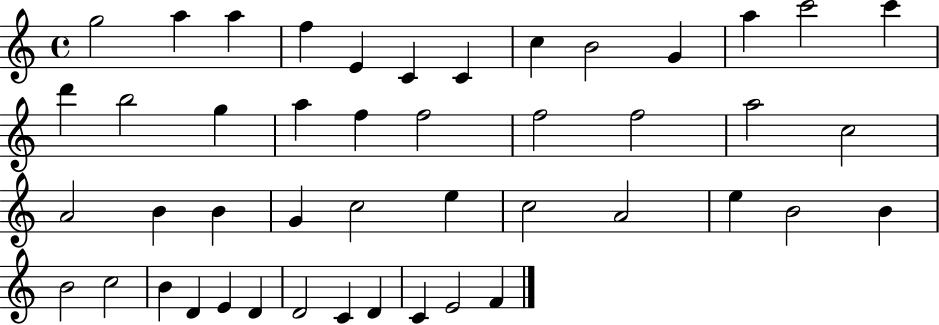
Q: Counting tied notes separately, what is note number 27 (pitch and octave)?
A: G4